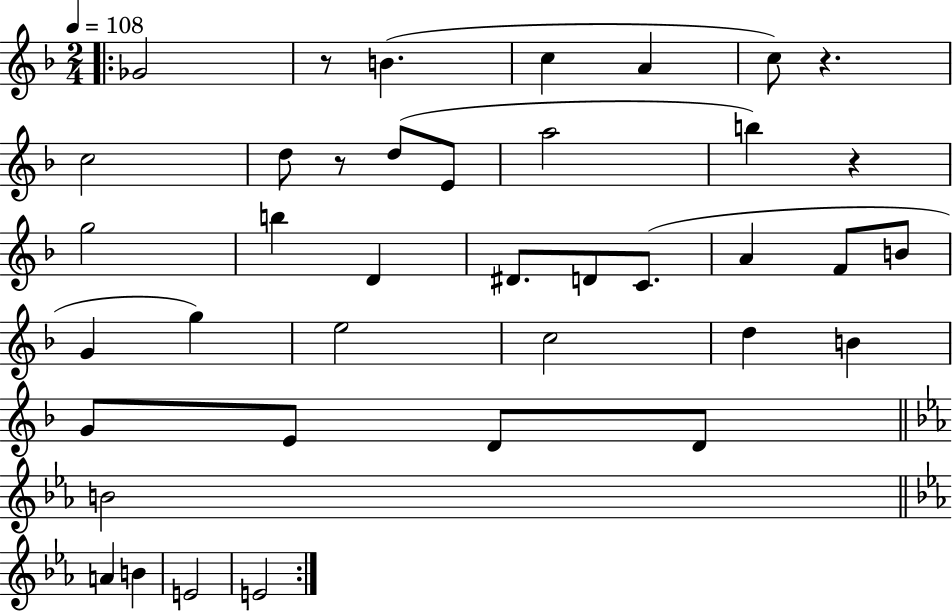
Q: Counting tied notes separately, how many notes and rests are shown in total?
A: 39